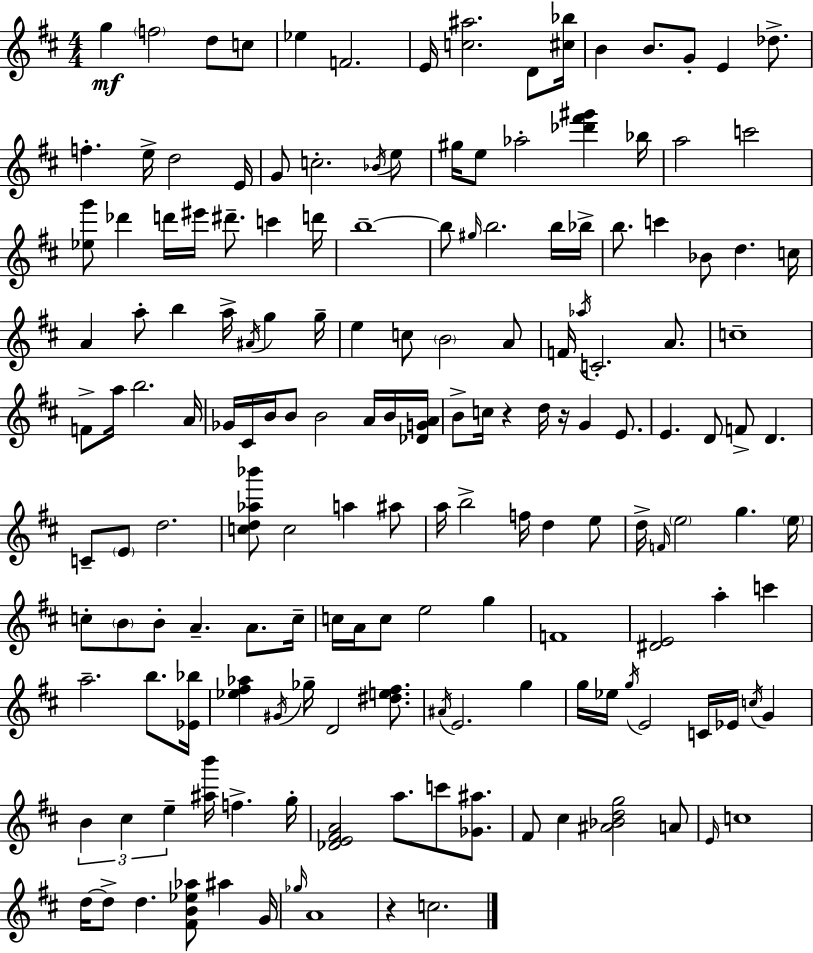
G5/q F5/h D5/e C5/e Eb5/q F4/h. E4/s [C5,A#5]/h. D4/e [C#5,Bb5]/s B4/q B4/e. G4/e E4/q Db5/e. F5/q. E5/s D5/h E4/s G4/e C5/h. {Bb4/s} E5/e G#5/s E5/e Ab5/h [Db6,F#6,G#6]/q Bb5/s A5/h C6/h [Eb5,G6]/e Db6/q D6/s E#6/s D#6/e. C6/q D6/s B5/w B5/e {G#5/s} B5/h. B5/s Bb5/s B5/e. C6/q Bb4/e D5/q. C5/s A4/q A5/e B5/q A5/s {A#4/s} G5/q G5/s E5/q C5/e B4/h A4/e F4/s {Ab5/s} C4/h. A4/e. C5/w F4/e A5/s B5/h. A4/s Gb4/s C#4/s B4/s B4/e B4/h A4/s B4/s [Db4,G4,A4]/s B4/e C5/s R/q D5/s R/s G4/q E4/e. E4/q. D4/e F4/e D4/q. C4/e E4/e D5/h. [C5,D5,Ab5,Bb6]/e C5/h A5/q A#5/e A5/s B5/h F5/s D5/q E5/e D5/s {F4/s} E5/h G5/q. E5/s C5/e B4/e B4/e A4/q. A4/e. C5/s C5/s A4/s C5/e E5/h G5/q F4/w [D#4,E4]/h A5/q C6/q A5/h. B5/e. [Eb4,Bb5]/s [Eb5,F#5,Ab5]/q {G#4/s} Gb5/s D4/h [D#5,E5,F#5]/e. {A#4/s} E4/h. G5/q G5/s Eb5/s {G5/s} E4/h C4/s Eb4/s {C5/s} G4/q 3(B4/q C#5/q E5/q) [A#5,B6]/s F5/q. G5/s [Db4,E4,F#4,A4]/h A5/e. C6/e [Gb4,A#5]/e. F#4/e C#5/q [A#4,Bb4,D5,G5]/h A4/e {E4/s} C5/w D5/s D5/e D5/q. [F#4,B4,Eb5,Ab5]/e A#5/q G4/s {Gb5/s} A4/w R/q C5/h.